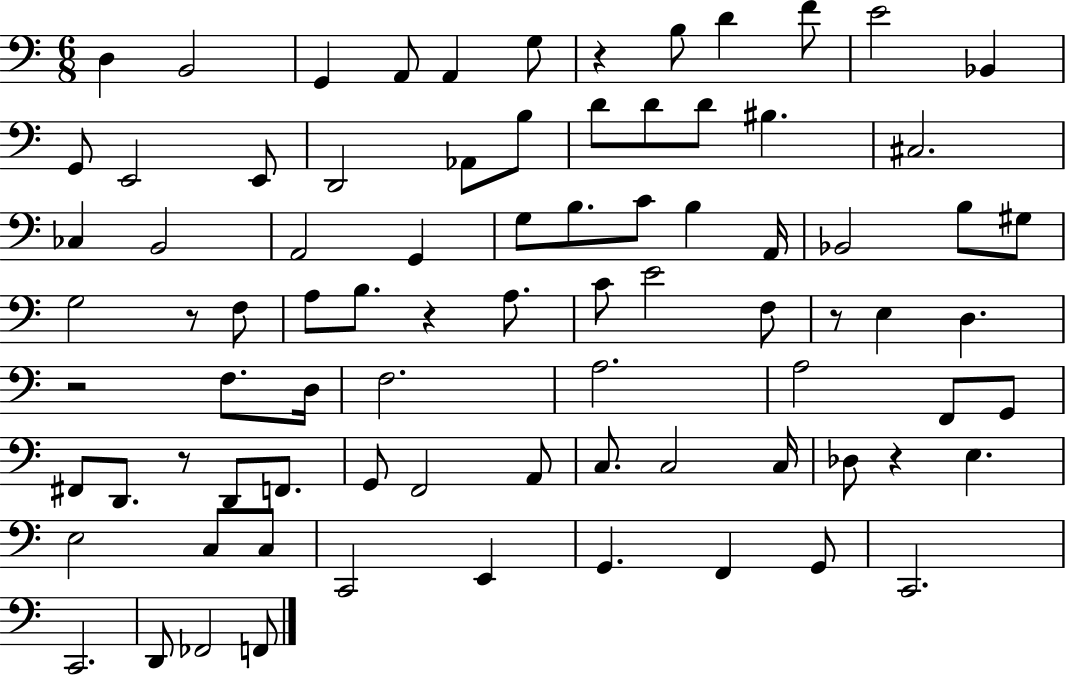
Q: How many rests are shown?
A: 7